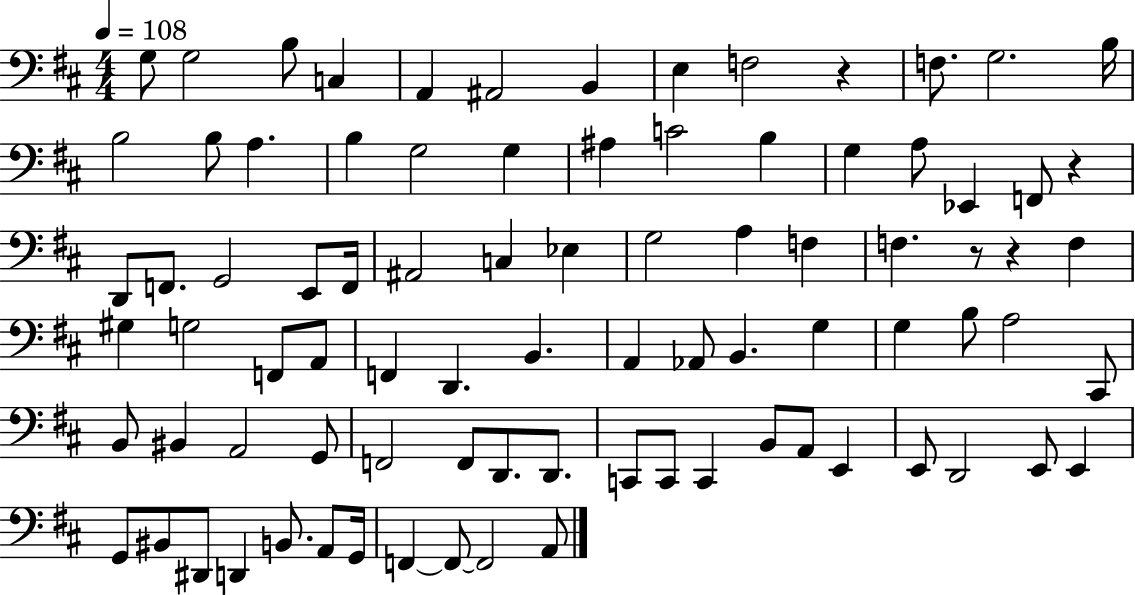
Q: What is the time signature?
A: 4/4